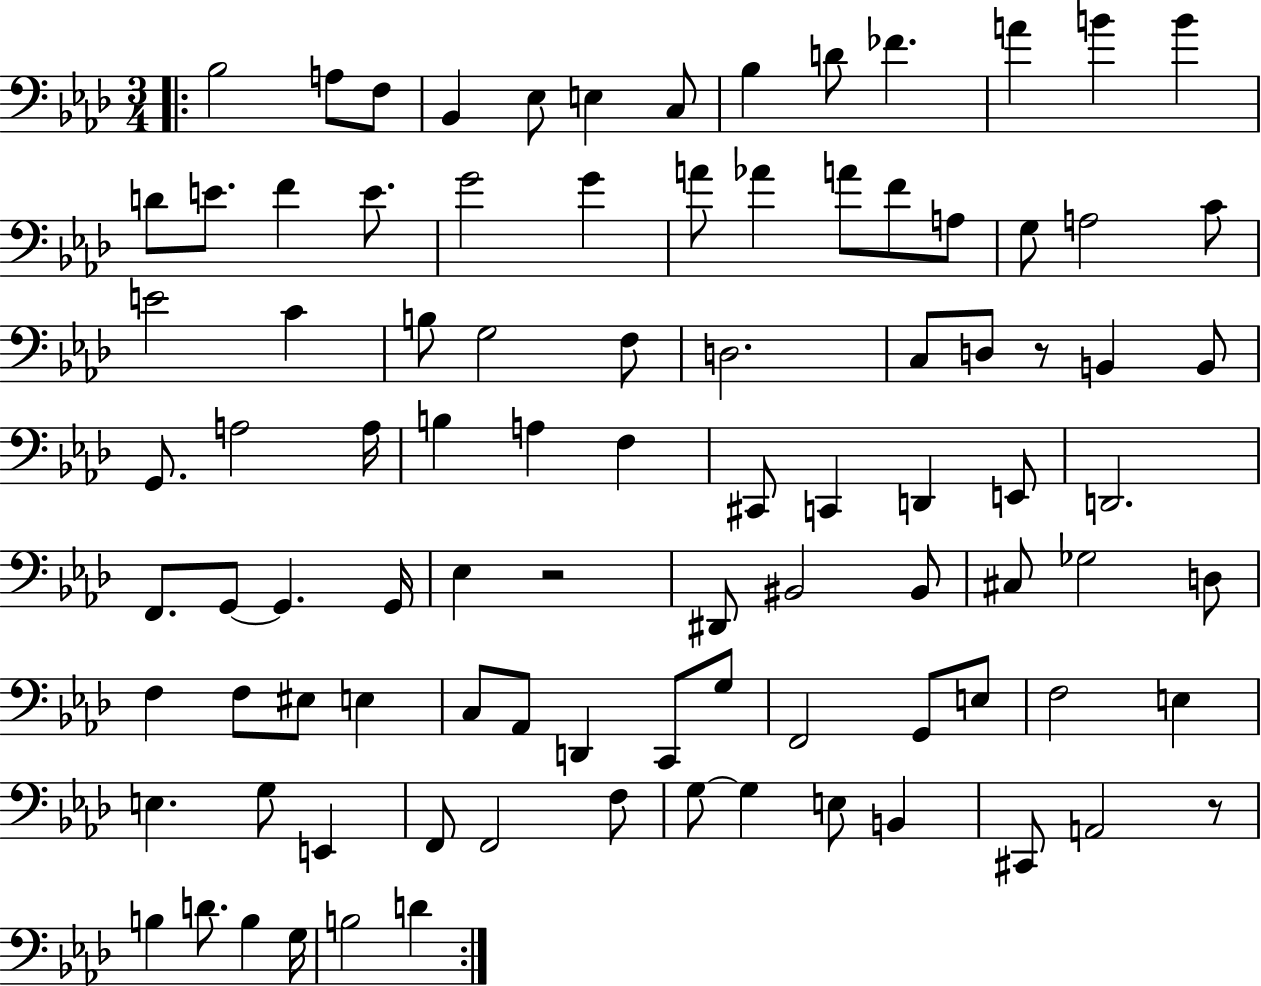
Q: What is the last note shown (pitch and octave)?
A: D4